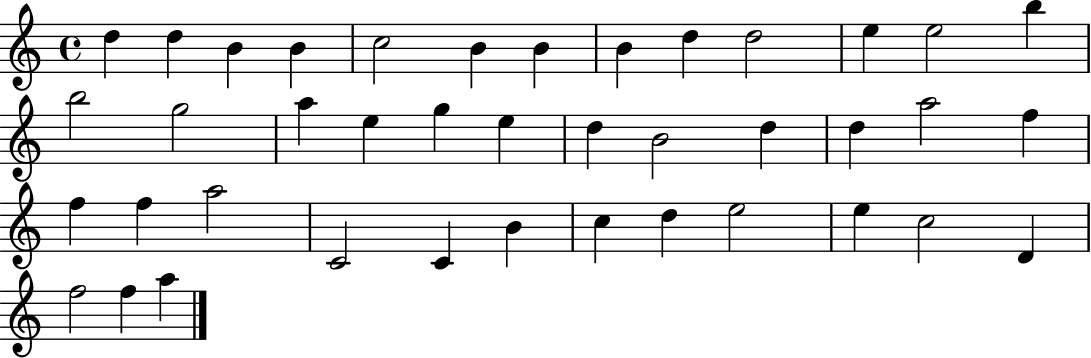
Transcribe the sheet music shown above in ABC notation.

X:1
T:
M:C
L:1/8
K:C
d2 d2 B2 B2 | c4 B2 B2 | B2 d2 d4 | e2 e4 b2 |
b4 g4 | a2 e2 g2 e2 | d2 B4 d2 | d2 a4 f2 |
f2 f2 a4 | C4 C2 B2 | c2 d2 e4 | e2 c4 D2 |
f4 f2 a2 |]